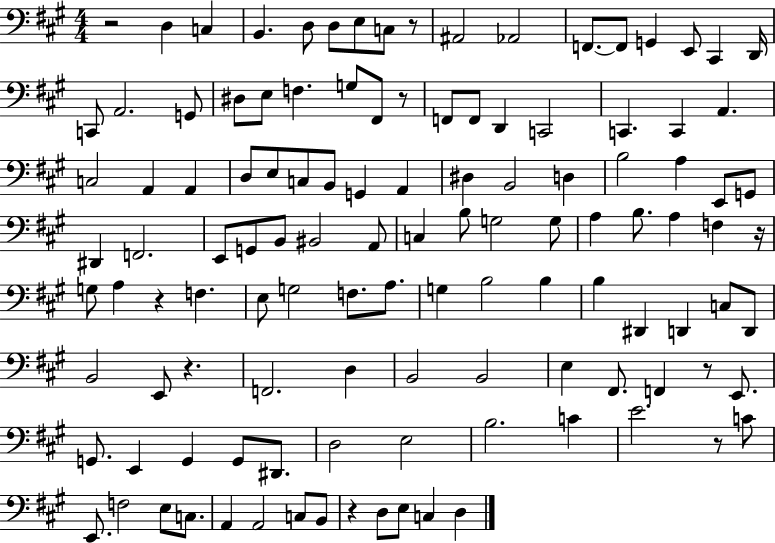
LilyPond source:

{
  \clef bass
  \numericTimeSignature
  \time 4/4
  \key a \major
  r2 d4 c4 | b,4. d8 d8 e8 c8 r8 | ais,2 aes,2 | f,8.~ f,8 g,4 e,8 cis,4 d,16 | \break c,8 a,2. g,8 | dis8 e8 f4. g8 fis,8 r8 | f,8 f,8 d,4 c,2 | c,4. c,4 a,4. | \break c2 a,4 a,4 | d8 e8 c8 b,8 g,4 a,4 | dis4 b,2 d4 | b2 a4 e,8 g,8 | \break dis,4 f,2. | e,8 g,8 b,8 bis,2 a,8 | c4 b8 g2 g8 | a4 b8. a4 f4 r16 | \break g8 a4 r4 f4. | e8 g2 f8. a8. | g4 b2 b4 | b4 dis,4 d,4 c8 d,8 | \break b,2 e,8 r4. | f,2. d4 | b,2 b,2 | e4 fis,8. f,4 r8 e,8. | \break g,8. e,4 g,4 g,8 dis,8. | d2 e2 | b2. c'4 | e'2. r8 c'8 | \break e,8. f2 e8 c8. | a,4 a,2 c8 b,8 | r4 d8 e8 c4 d4 | \bar "|."
}